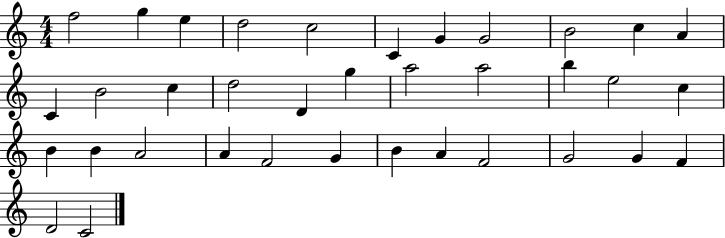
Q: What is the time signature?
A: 4/4